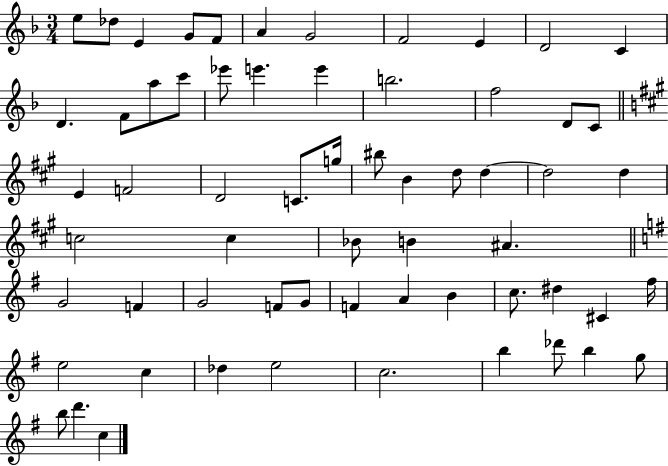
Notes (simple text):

E5/e Db5/e E4/q G4/e F4/e A4/q G4/h F4/h E4/q D4/h C4/q D4/q. F4/e A5/e C6/e Eb6/e E6/q. E6/q B5/h. F5/h D4/e C4/e E4/q F4/h D4/h C4/e. G5/s B#5/e B4/q D5/e D5/q D5/h D5/q C5/h C5/q Bb4/e B4/q A#4/q. G4/h F4/q G4/h F4/e G4/e F4/q A4/q B4/q C5/e. D#5/q C#4/q F#5/s E5/h C5/q Db5/q E5/h C5/h. B5/q Db6/e B5/q G5/e B5/e D6/q. C5/q